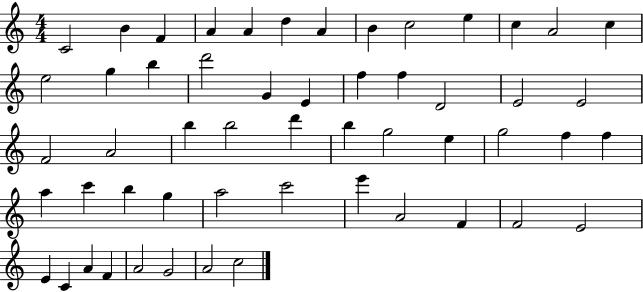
{
  \clef treble
  \numericTimeSignature
  \time 4/4
  \key c \major
  c'2 b'4 f'4 | a'4 a'4 d''4 a'4 | b'4 c''2 e''4 | c''4 a'2 c''4 | \break e''2 g''4 b''4 | d'''2 g'4 e'4 | f''4 f''4 d'2 | e'2 e'2 | \break f'2 a'2 | b''4 b''2 d'''4 | b''4 g''2 e''4 | g''2 f''4 f''4 | \break a''4 c'''4 b''4 g''4 | a''2 c'''2 | e'''4 a'2 f'4 | f'2 e'2 | \break e'4 c'4 a'4 f'4 | a'2 g'2 | a'2 c''2 | \bar "|."
}